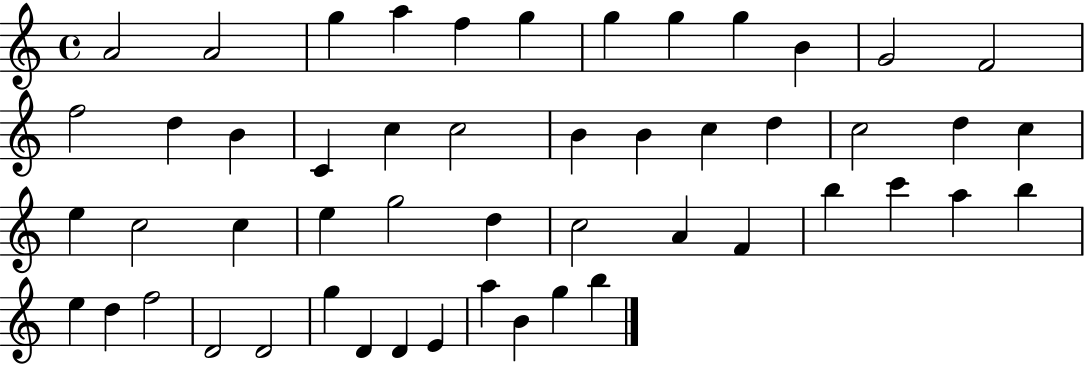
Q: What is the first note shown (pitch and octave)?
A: A4